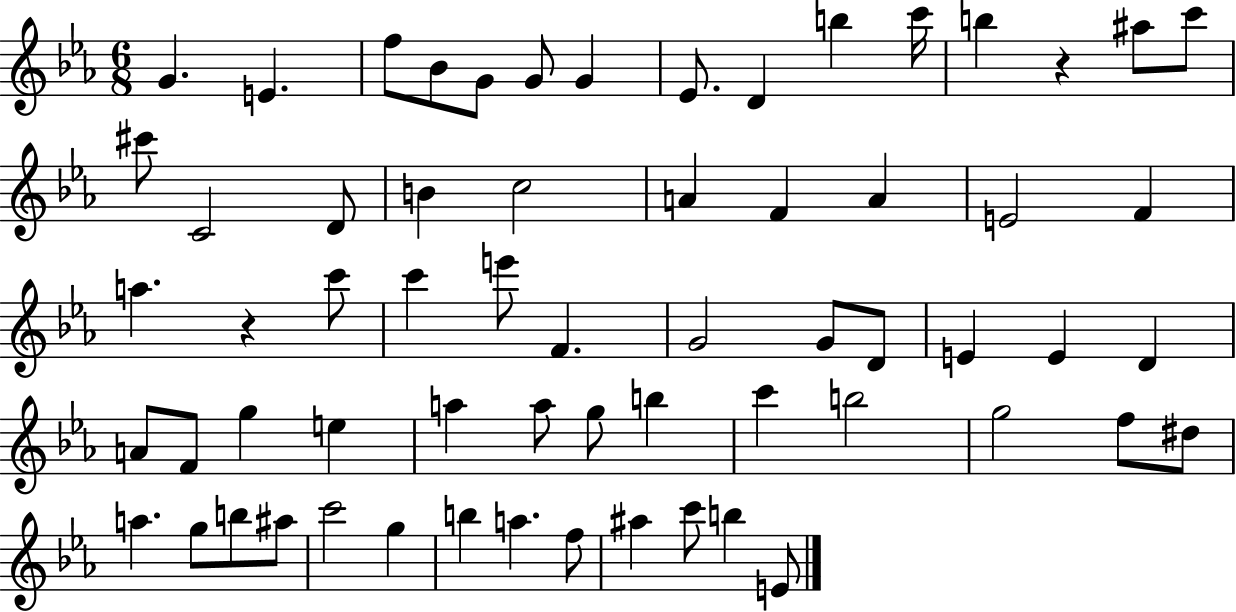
{
  \clef treble
  \numericTimeSignature
  \time 6/8
  \key ees \major
  g'4. e'4. | f''8 bes'8 g'8 g'8 g'4 | ees'8. d'4 b''4 c'''16 | b''4 r4 ais''8 c'''8 | \break cis'''8 c'2 d'8 | b'4 c''2 | a'4 f'4 a'4 | e'2 f'4 | \break a''4. r4 c'''8 | c'''4 e'''8 f'4. | g'2 g'8 d'8 | e'4 e'4 d'4 | \break a'8 f'8 g''4 e''4 | a''4 a''8 g''8 b''4 | c'''4 b''2 | g''2 f''8 dis''8 | \break a''4. g''8 b''8 ais''8 | c'''2 g''4 | b''4 a''4. f''8 | ais''4 c'''8 b''4 e'8 | \break \bar "|."
}